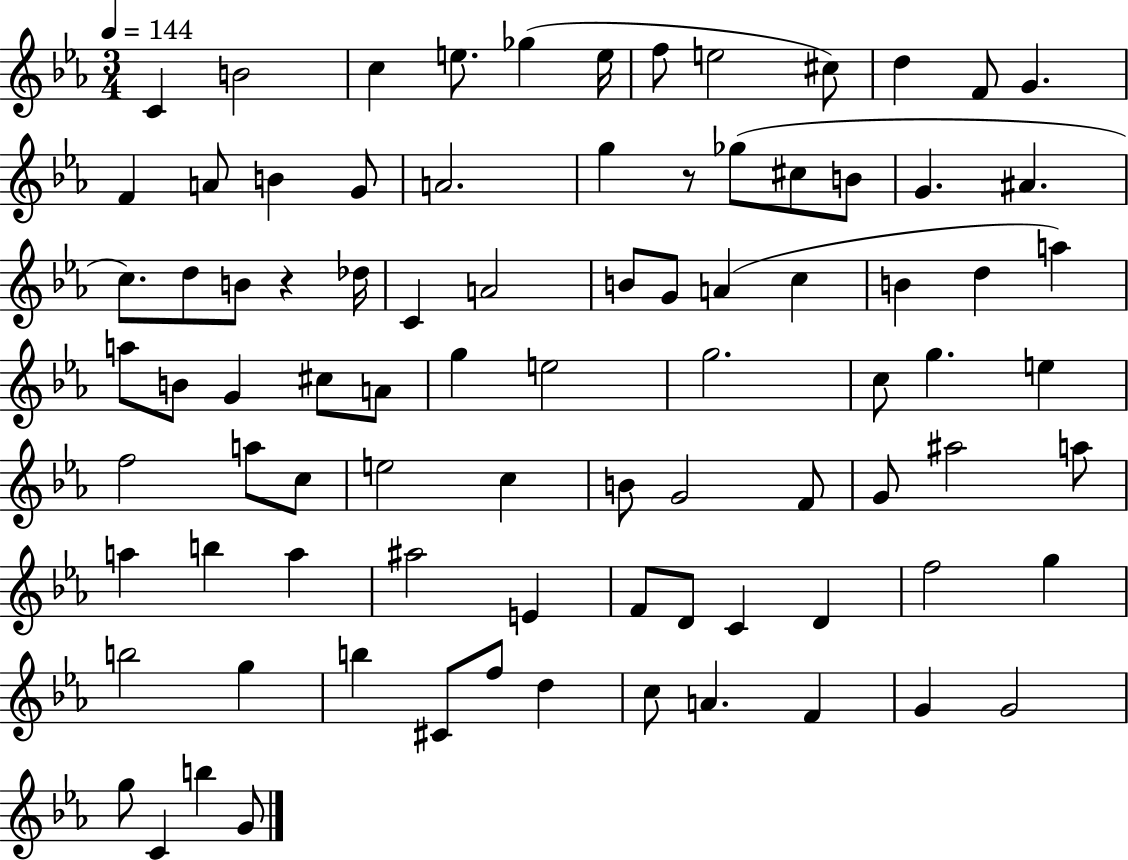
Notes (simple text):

C4/q B4/h C5/q E5/e. Gb5/q E5/s F5/e E5/h C#5/e D5/q F4/e G4/q. F4/q A4/e B4/q G4/e A4/h. G5/q R/e Gb5/e C#5/e B4/e G4/q. A#4/q. C5/e. D5/e B4/e R/q Db5/s C4/q A4/h B4/e G4/e A4/q C5/q B4/q D5/q A5/q A5/e B4/e G4/q C#5/e A4/e G5/q E5/h G5/h. C5/e G5/q. E5/q F5/h A5/e C5/e E5/h C5/q B4/e G4/h F4/e G4/e A#5/h A5/e A5/q B5/q A5/q A#5/h E4/q F4/e D4/e C4/q D4/q F5/h G5/q B5/h G5/q B5/q C#4/e F5/e D5/q C5/e A4/q. F4/q G4/q G4/h G5/e C4/q B5/q G4/e